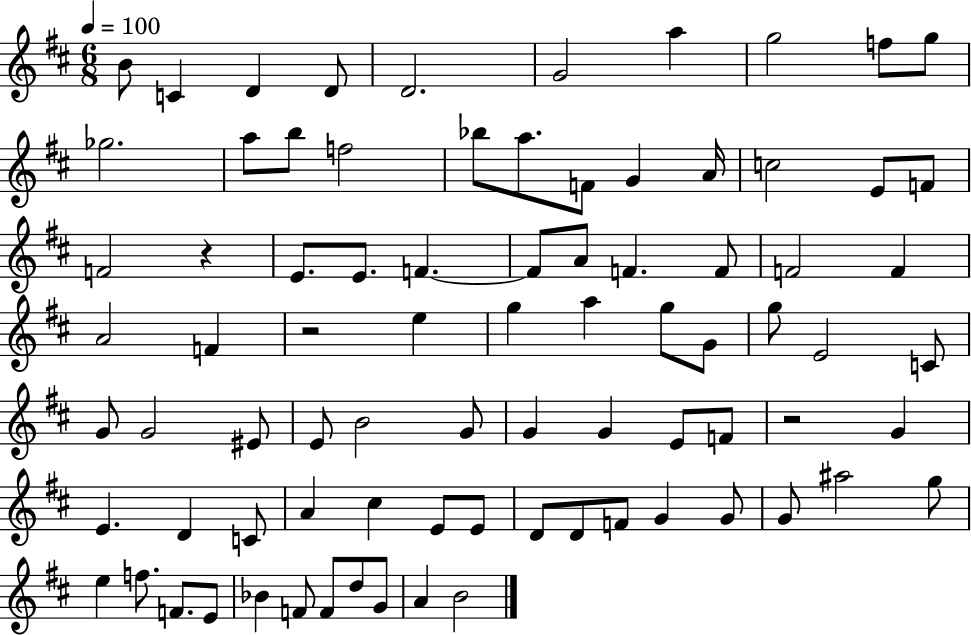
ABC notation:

X:1
T:
M:6/8
L:1/8
Q:1/4=100
K:D
B =C2 D2 D | D6 | G4 a2 | g4 =f g |
_g6 | a b =f4 | _b a3/2 =F G2 A/2 | =c4 E =F |
=F4 z2 | E3/2 E3/2 =F3- | =F A =F3 =F | =F4 =F2 |
A4 =F2 | z4 e2 | g2 a2 g G | g E4 =C |
G G4 ^E | E B4 G | G2 G2 E =F | z4 G2 |
E3 D2 =C | A2 c2 E E | D D =F G2 G | G ^a4 g |
e2 =f3/2 =F3/2 E | _B2 =F =F d G | A2 B4 |]